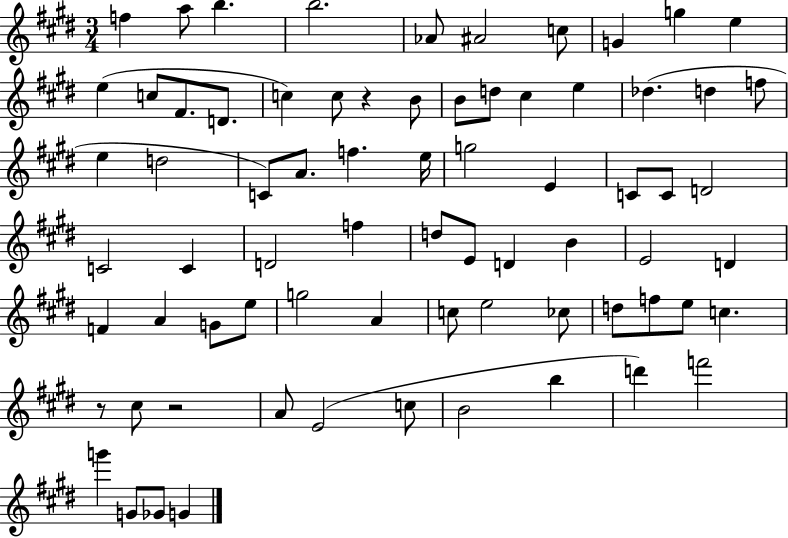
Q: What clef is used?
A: treble